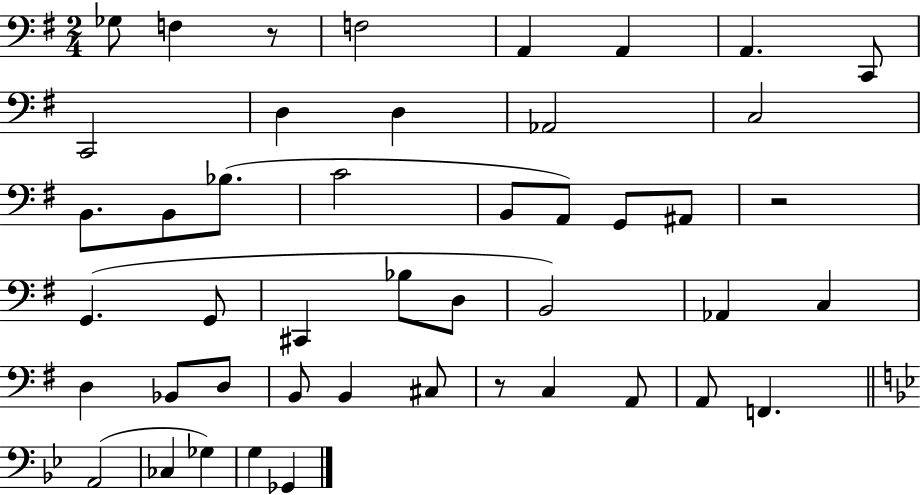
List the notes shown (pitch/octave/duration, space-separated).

Gb3/e F3/q R/e F3/h A2/q A2/q A2/q. C2/e C2/h D3/q D3/q Ab2/h C3/h B2/e. B2/e Bb3/e. C4/h B2/e A2/e G2/e A#2/e R/h G2/q. G2/e C#2/q Bb3/e D3/e B2/h Ab2/q C3/q D3/q Bb2/e D3/e B2/e B2/q C#3/e R/e C3/q A2/e A2/e F2/q. A2/h Cb3/q Gb3/q G3/q Gb2/q